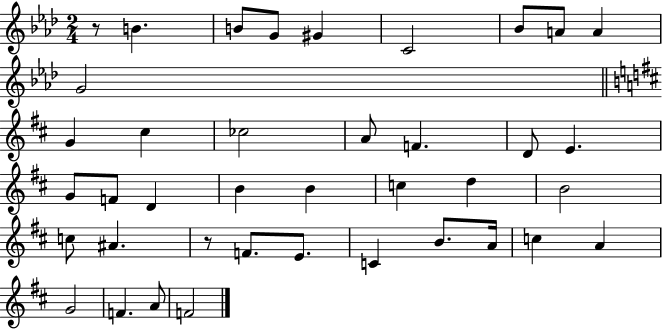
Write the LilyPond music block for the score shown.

{
  \clef treble
  \numericTimeSignature
  \time 2/4
  \key aes \major
  r8 b'4. | b'8 g'8 gis'4 | c'2 | bes'8 a'8 a'4 | \break g'2 | \bar "||" \break \key d \major g'4 cis''4 | ces''2 | a'8 f'4. | d'8 e'4. | \break g'8 f'8 d'4 | b'4 b'4 | c''4 d''4 | b'2 | \break c''8 ais'4. | r8 f'8. e'8. | c'4 b'8. a'16 | c''4 a'4 | \break g'2 | f'4. a'8 | f'2 | \bar "|."
}